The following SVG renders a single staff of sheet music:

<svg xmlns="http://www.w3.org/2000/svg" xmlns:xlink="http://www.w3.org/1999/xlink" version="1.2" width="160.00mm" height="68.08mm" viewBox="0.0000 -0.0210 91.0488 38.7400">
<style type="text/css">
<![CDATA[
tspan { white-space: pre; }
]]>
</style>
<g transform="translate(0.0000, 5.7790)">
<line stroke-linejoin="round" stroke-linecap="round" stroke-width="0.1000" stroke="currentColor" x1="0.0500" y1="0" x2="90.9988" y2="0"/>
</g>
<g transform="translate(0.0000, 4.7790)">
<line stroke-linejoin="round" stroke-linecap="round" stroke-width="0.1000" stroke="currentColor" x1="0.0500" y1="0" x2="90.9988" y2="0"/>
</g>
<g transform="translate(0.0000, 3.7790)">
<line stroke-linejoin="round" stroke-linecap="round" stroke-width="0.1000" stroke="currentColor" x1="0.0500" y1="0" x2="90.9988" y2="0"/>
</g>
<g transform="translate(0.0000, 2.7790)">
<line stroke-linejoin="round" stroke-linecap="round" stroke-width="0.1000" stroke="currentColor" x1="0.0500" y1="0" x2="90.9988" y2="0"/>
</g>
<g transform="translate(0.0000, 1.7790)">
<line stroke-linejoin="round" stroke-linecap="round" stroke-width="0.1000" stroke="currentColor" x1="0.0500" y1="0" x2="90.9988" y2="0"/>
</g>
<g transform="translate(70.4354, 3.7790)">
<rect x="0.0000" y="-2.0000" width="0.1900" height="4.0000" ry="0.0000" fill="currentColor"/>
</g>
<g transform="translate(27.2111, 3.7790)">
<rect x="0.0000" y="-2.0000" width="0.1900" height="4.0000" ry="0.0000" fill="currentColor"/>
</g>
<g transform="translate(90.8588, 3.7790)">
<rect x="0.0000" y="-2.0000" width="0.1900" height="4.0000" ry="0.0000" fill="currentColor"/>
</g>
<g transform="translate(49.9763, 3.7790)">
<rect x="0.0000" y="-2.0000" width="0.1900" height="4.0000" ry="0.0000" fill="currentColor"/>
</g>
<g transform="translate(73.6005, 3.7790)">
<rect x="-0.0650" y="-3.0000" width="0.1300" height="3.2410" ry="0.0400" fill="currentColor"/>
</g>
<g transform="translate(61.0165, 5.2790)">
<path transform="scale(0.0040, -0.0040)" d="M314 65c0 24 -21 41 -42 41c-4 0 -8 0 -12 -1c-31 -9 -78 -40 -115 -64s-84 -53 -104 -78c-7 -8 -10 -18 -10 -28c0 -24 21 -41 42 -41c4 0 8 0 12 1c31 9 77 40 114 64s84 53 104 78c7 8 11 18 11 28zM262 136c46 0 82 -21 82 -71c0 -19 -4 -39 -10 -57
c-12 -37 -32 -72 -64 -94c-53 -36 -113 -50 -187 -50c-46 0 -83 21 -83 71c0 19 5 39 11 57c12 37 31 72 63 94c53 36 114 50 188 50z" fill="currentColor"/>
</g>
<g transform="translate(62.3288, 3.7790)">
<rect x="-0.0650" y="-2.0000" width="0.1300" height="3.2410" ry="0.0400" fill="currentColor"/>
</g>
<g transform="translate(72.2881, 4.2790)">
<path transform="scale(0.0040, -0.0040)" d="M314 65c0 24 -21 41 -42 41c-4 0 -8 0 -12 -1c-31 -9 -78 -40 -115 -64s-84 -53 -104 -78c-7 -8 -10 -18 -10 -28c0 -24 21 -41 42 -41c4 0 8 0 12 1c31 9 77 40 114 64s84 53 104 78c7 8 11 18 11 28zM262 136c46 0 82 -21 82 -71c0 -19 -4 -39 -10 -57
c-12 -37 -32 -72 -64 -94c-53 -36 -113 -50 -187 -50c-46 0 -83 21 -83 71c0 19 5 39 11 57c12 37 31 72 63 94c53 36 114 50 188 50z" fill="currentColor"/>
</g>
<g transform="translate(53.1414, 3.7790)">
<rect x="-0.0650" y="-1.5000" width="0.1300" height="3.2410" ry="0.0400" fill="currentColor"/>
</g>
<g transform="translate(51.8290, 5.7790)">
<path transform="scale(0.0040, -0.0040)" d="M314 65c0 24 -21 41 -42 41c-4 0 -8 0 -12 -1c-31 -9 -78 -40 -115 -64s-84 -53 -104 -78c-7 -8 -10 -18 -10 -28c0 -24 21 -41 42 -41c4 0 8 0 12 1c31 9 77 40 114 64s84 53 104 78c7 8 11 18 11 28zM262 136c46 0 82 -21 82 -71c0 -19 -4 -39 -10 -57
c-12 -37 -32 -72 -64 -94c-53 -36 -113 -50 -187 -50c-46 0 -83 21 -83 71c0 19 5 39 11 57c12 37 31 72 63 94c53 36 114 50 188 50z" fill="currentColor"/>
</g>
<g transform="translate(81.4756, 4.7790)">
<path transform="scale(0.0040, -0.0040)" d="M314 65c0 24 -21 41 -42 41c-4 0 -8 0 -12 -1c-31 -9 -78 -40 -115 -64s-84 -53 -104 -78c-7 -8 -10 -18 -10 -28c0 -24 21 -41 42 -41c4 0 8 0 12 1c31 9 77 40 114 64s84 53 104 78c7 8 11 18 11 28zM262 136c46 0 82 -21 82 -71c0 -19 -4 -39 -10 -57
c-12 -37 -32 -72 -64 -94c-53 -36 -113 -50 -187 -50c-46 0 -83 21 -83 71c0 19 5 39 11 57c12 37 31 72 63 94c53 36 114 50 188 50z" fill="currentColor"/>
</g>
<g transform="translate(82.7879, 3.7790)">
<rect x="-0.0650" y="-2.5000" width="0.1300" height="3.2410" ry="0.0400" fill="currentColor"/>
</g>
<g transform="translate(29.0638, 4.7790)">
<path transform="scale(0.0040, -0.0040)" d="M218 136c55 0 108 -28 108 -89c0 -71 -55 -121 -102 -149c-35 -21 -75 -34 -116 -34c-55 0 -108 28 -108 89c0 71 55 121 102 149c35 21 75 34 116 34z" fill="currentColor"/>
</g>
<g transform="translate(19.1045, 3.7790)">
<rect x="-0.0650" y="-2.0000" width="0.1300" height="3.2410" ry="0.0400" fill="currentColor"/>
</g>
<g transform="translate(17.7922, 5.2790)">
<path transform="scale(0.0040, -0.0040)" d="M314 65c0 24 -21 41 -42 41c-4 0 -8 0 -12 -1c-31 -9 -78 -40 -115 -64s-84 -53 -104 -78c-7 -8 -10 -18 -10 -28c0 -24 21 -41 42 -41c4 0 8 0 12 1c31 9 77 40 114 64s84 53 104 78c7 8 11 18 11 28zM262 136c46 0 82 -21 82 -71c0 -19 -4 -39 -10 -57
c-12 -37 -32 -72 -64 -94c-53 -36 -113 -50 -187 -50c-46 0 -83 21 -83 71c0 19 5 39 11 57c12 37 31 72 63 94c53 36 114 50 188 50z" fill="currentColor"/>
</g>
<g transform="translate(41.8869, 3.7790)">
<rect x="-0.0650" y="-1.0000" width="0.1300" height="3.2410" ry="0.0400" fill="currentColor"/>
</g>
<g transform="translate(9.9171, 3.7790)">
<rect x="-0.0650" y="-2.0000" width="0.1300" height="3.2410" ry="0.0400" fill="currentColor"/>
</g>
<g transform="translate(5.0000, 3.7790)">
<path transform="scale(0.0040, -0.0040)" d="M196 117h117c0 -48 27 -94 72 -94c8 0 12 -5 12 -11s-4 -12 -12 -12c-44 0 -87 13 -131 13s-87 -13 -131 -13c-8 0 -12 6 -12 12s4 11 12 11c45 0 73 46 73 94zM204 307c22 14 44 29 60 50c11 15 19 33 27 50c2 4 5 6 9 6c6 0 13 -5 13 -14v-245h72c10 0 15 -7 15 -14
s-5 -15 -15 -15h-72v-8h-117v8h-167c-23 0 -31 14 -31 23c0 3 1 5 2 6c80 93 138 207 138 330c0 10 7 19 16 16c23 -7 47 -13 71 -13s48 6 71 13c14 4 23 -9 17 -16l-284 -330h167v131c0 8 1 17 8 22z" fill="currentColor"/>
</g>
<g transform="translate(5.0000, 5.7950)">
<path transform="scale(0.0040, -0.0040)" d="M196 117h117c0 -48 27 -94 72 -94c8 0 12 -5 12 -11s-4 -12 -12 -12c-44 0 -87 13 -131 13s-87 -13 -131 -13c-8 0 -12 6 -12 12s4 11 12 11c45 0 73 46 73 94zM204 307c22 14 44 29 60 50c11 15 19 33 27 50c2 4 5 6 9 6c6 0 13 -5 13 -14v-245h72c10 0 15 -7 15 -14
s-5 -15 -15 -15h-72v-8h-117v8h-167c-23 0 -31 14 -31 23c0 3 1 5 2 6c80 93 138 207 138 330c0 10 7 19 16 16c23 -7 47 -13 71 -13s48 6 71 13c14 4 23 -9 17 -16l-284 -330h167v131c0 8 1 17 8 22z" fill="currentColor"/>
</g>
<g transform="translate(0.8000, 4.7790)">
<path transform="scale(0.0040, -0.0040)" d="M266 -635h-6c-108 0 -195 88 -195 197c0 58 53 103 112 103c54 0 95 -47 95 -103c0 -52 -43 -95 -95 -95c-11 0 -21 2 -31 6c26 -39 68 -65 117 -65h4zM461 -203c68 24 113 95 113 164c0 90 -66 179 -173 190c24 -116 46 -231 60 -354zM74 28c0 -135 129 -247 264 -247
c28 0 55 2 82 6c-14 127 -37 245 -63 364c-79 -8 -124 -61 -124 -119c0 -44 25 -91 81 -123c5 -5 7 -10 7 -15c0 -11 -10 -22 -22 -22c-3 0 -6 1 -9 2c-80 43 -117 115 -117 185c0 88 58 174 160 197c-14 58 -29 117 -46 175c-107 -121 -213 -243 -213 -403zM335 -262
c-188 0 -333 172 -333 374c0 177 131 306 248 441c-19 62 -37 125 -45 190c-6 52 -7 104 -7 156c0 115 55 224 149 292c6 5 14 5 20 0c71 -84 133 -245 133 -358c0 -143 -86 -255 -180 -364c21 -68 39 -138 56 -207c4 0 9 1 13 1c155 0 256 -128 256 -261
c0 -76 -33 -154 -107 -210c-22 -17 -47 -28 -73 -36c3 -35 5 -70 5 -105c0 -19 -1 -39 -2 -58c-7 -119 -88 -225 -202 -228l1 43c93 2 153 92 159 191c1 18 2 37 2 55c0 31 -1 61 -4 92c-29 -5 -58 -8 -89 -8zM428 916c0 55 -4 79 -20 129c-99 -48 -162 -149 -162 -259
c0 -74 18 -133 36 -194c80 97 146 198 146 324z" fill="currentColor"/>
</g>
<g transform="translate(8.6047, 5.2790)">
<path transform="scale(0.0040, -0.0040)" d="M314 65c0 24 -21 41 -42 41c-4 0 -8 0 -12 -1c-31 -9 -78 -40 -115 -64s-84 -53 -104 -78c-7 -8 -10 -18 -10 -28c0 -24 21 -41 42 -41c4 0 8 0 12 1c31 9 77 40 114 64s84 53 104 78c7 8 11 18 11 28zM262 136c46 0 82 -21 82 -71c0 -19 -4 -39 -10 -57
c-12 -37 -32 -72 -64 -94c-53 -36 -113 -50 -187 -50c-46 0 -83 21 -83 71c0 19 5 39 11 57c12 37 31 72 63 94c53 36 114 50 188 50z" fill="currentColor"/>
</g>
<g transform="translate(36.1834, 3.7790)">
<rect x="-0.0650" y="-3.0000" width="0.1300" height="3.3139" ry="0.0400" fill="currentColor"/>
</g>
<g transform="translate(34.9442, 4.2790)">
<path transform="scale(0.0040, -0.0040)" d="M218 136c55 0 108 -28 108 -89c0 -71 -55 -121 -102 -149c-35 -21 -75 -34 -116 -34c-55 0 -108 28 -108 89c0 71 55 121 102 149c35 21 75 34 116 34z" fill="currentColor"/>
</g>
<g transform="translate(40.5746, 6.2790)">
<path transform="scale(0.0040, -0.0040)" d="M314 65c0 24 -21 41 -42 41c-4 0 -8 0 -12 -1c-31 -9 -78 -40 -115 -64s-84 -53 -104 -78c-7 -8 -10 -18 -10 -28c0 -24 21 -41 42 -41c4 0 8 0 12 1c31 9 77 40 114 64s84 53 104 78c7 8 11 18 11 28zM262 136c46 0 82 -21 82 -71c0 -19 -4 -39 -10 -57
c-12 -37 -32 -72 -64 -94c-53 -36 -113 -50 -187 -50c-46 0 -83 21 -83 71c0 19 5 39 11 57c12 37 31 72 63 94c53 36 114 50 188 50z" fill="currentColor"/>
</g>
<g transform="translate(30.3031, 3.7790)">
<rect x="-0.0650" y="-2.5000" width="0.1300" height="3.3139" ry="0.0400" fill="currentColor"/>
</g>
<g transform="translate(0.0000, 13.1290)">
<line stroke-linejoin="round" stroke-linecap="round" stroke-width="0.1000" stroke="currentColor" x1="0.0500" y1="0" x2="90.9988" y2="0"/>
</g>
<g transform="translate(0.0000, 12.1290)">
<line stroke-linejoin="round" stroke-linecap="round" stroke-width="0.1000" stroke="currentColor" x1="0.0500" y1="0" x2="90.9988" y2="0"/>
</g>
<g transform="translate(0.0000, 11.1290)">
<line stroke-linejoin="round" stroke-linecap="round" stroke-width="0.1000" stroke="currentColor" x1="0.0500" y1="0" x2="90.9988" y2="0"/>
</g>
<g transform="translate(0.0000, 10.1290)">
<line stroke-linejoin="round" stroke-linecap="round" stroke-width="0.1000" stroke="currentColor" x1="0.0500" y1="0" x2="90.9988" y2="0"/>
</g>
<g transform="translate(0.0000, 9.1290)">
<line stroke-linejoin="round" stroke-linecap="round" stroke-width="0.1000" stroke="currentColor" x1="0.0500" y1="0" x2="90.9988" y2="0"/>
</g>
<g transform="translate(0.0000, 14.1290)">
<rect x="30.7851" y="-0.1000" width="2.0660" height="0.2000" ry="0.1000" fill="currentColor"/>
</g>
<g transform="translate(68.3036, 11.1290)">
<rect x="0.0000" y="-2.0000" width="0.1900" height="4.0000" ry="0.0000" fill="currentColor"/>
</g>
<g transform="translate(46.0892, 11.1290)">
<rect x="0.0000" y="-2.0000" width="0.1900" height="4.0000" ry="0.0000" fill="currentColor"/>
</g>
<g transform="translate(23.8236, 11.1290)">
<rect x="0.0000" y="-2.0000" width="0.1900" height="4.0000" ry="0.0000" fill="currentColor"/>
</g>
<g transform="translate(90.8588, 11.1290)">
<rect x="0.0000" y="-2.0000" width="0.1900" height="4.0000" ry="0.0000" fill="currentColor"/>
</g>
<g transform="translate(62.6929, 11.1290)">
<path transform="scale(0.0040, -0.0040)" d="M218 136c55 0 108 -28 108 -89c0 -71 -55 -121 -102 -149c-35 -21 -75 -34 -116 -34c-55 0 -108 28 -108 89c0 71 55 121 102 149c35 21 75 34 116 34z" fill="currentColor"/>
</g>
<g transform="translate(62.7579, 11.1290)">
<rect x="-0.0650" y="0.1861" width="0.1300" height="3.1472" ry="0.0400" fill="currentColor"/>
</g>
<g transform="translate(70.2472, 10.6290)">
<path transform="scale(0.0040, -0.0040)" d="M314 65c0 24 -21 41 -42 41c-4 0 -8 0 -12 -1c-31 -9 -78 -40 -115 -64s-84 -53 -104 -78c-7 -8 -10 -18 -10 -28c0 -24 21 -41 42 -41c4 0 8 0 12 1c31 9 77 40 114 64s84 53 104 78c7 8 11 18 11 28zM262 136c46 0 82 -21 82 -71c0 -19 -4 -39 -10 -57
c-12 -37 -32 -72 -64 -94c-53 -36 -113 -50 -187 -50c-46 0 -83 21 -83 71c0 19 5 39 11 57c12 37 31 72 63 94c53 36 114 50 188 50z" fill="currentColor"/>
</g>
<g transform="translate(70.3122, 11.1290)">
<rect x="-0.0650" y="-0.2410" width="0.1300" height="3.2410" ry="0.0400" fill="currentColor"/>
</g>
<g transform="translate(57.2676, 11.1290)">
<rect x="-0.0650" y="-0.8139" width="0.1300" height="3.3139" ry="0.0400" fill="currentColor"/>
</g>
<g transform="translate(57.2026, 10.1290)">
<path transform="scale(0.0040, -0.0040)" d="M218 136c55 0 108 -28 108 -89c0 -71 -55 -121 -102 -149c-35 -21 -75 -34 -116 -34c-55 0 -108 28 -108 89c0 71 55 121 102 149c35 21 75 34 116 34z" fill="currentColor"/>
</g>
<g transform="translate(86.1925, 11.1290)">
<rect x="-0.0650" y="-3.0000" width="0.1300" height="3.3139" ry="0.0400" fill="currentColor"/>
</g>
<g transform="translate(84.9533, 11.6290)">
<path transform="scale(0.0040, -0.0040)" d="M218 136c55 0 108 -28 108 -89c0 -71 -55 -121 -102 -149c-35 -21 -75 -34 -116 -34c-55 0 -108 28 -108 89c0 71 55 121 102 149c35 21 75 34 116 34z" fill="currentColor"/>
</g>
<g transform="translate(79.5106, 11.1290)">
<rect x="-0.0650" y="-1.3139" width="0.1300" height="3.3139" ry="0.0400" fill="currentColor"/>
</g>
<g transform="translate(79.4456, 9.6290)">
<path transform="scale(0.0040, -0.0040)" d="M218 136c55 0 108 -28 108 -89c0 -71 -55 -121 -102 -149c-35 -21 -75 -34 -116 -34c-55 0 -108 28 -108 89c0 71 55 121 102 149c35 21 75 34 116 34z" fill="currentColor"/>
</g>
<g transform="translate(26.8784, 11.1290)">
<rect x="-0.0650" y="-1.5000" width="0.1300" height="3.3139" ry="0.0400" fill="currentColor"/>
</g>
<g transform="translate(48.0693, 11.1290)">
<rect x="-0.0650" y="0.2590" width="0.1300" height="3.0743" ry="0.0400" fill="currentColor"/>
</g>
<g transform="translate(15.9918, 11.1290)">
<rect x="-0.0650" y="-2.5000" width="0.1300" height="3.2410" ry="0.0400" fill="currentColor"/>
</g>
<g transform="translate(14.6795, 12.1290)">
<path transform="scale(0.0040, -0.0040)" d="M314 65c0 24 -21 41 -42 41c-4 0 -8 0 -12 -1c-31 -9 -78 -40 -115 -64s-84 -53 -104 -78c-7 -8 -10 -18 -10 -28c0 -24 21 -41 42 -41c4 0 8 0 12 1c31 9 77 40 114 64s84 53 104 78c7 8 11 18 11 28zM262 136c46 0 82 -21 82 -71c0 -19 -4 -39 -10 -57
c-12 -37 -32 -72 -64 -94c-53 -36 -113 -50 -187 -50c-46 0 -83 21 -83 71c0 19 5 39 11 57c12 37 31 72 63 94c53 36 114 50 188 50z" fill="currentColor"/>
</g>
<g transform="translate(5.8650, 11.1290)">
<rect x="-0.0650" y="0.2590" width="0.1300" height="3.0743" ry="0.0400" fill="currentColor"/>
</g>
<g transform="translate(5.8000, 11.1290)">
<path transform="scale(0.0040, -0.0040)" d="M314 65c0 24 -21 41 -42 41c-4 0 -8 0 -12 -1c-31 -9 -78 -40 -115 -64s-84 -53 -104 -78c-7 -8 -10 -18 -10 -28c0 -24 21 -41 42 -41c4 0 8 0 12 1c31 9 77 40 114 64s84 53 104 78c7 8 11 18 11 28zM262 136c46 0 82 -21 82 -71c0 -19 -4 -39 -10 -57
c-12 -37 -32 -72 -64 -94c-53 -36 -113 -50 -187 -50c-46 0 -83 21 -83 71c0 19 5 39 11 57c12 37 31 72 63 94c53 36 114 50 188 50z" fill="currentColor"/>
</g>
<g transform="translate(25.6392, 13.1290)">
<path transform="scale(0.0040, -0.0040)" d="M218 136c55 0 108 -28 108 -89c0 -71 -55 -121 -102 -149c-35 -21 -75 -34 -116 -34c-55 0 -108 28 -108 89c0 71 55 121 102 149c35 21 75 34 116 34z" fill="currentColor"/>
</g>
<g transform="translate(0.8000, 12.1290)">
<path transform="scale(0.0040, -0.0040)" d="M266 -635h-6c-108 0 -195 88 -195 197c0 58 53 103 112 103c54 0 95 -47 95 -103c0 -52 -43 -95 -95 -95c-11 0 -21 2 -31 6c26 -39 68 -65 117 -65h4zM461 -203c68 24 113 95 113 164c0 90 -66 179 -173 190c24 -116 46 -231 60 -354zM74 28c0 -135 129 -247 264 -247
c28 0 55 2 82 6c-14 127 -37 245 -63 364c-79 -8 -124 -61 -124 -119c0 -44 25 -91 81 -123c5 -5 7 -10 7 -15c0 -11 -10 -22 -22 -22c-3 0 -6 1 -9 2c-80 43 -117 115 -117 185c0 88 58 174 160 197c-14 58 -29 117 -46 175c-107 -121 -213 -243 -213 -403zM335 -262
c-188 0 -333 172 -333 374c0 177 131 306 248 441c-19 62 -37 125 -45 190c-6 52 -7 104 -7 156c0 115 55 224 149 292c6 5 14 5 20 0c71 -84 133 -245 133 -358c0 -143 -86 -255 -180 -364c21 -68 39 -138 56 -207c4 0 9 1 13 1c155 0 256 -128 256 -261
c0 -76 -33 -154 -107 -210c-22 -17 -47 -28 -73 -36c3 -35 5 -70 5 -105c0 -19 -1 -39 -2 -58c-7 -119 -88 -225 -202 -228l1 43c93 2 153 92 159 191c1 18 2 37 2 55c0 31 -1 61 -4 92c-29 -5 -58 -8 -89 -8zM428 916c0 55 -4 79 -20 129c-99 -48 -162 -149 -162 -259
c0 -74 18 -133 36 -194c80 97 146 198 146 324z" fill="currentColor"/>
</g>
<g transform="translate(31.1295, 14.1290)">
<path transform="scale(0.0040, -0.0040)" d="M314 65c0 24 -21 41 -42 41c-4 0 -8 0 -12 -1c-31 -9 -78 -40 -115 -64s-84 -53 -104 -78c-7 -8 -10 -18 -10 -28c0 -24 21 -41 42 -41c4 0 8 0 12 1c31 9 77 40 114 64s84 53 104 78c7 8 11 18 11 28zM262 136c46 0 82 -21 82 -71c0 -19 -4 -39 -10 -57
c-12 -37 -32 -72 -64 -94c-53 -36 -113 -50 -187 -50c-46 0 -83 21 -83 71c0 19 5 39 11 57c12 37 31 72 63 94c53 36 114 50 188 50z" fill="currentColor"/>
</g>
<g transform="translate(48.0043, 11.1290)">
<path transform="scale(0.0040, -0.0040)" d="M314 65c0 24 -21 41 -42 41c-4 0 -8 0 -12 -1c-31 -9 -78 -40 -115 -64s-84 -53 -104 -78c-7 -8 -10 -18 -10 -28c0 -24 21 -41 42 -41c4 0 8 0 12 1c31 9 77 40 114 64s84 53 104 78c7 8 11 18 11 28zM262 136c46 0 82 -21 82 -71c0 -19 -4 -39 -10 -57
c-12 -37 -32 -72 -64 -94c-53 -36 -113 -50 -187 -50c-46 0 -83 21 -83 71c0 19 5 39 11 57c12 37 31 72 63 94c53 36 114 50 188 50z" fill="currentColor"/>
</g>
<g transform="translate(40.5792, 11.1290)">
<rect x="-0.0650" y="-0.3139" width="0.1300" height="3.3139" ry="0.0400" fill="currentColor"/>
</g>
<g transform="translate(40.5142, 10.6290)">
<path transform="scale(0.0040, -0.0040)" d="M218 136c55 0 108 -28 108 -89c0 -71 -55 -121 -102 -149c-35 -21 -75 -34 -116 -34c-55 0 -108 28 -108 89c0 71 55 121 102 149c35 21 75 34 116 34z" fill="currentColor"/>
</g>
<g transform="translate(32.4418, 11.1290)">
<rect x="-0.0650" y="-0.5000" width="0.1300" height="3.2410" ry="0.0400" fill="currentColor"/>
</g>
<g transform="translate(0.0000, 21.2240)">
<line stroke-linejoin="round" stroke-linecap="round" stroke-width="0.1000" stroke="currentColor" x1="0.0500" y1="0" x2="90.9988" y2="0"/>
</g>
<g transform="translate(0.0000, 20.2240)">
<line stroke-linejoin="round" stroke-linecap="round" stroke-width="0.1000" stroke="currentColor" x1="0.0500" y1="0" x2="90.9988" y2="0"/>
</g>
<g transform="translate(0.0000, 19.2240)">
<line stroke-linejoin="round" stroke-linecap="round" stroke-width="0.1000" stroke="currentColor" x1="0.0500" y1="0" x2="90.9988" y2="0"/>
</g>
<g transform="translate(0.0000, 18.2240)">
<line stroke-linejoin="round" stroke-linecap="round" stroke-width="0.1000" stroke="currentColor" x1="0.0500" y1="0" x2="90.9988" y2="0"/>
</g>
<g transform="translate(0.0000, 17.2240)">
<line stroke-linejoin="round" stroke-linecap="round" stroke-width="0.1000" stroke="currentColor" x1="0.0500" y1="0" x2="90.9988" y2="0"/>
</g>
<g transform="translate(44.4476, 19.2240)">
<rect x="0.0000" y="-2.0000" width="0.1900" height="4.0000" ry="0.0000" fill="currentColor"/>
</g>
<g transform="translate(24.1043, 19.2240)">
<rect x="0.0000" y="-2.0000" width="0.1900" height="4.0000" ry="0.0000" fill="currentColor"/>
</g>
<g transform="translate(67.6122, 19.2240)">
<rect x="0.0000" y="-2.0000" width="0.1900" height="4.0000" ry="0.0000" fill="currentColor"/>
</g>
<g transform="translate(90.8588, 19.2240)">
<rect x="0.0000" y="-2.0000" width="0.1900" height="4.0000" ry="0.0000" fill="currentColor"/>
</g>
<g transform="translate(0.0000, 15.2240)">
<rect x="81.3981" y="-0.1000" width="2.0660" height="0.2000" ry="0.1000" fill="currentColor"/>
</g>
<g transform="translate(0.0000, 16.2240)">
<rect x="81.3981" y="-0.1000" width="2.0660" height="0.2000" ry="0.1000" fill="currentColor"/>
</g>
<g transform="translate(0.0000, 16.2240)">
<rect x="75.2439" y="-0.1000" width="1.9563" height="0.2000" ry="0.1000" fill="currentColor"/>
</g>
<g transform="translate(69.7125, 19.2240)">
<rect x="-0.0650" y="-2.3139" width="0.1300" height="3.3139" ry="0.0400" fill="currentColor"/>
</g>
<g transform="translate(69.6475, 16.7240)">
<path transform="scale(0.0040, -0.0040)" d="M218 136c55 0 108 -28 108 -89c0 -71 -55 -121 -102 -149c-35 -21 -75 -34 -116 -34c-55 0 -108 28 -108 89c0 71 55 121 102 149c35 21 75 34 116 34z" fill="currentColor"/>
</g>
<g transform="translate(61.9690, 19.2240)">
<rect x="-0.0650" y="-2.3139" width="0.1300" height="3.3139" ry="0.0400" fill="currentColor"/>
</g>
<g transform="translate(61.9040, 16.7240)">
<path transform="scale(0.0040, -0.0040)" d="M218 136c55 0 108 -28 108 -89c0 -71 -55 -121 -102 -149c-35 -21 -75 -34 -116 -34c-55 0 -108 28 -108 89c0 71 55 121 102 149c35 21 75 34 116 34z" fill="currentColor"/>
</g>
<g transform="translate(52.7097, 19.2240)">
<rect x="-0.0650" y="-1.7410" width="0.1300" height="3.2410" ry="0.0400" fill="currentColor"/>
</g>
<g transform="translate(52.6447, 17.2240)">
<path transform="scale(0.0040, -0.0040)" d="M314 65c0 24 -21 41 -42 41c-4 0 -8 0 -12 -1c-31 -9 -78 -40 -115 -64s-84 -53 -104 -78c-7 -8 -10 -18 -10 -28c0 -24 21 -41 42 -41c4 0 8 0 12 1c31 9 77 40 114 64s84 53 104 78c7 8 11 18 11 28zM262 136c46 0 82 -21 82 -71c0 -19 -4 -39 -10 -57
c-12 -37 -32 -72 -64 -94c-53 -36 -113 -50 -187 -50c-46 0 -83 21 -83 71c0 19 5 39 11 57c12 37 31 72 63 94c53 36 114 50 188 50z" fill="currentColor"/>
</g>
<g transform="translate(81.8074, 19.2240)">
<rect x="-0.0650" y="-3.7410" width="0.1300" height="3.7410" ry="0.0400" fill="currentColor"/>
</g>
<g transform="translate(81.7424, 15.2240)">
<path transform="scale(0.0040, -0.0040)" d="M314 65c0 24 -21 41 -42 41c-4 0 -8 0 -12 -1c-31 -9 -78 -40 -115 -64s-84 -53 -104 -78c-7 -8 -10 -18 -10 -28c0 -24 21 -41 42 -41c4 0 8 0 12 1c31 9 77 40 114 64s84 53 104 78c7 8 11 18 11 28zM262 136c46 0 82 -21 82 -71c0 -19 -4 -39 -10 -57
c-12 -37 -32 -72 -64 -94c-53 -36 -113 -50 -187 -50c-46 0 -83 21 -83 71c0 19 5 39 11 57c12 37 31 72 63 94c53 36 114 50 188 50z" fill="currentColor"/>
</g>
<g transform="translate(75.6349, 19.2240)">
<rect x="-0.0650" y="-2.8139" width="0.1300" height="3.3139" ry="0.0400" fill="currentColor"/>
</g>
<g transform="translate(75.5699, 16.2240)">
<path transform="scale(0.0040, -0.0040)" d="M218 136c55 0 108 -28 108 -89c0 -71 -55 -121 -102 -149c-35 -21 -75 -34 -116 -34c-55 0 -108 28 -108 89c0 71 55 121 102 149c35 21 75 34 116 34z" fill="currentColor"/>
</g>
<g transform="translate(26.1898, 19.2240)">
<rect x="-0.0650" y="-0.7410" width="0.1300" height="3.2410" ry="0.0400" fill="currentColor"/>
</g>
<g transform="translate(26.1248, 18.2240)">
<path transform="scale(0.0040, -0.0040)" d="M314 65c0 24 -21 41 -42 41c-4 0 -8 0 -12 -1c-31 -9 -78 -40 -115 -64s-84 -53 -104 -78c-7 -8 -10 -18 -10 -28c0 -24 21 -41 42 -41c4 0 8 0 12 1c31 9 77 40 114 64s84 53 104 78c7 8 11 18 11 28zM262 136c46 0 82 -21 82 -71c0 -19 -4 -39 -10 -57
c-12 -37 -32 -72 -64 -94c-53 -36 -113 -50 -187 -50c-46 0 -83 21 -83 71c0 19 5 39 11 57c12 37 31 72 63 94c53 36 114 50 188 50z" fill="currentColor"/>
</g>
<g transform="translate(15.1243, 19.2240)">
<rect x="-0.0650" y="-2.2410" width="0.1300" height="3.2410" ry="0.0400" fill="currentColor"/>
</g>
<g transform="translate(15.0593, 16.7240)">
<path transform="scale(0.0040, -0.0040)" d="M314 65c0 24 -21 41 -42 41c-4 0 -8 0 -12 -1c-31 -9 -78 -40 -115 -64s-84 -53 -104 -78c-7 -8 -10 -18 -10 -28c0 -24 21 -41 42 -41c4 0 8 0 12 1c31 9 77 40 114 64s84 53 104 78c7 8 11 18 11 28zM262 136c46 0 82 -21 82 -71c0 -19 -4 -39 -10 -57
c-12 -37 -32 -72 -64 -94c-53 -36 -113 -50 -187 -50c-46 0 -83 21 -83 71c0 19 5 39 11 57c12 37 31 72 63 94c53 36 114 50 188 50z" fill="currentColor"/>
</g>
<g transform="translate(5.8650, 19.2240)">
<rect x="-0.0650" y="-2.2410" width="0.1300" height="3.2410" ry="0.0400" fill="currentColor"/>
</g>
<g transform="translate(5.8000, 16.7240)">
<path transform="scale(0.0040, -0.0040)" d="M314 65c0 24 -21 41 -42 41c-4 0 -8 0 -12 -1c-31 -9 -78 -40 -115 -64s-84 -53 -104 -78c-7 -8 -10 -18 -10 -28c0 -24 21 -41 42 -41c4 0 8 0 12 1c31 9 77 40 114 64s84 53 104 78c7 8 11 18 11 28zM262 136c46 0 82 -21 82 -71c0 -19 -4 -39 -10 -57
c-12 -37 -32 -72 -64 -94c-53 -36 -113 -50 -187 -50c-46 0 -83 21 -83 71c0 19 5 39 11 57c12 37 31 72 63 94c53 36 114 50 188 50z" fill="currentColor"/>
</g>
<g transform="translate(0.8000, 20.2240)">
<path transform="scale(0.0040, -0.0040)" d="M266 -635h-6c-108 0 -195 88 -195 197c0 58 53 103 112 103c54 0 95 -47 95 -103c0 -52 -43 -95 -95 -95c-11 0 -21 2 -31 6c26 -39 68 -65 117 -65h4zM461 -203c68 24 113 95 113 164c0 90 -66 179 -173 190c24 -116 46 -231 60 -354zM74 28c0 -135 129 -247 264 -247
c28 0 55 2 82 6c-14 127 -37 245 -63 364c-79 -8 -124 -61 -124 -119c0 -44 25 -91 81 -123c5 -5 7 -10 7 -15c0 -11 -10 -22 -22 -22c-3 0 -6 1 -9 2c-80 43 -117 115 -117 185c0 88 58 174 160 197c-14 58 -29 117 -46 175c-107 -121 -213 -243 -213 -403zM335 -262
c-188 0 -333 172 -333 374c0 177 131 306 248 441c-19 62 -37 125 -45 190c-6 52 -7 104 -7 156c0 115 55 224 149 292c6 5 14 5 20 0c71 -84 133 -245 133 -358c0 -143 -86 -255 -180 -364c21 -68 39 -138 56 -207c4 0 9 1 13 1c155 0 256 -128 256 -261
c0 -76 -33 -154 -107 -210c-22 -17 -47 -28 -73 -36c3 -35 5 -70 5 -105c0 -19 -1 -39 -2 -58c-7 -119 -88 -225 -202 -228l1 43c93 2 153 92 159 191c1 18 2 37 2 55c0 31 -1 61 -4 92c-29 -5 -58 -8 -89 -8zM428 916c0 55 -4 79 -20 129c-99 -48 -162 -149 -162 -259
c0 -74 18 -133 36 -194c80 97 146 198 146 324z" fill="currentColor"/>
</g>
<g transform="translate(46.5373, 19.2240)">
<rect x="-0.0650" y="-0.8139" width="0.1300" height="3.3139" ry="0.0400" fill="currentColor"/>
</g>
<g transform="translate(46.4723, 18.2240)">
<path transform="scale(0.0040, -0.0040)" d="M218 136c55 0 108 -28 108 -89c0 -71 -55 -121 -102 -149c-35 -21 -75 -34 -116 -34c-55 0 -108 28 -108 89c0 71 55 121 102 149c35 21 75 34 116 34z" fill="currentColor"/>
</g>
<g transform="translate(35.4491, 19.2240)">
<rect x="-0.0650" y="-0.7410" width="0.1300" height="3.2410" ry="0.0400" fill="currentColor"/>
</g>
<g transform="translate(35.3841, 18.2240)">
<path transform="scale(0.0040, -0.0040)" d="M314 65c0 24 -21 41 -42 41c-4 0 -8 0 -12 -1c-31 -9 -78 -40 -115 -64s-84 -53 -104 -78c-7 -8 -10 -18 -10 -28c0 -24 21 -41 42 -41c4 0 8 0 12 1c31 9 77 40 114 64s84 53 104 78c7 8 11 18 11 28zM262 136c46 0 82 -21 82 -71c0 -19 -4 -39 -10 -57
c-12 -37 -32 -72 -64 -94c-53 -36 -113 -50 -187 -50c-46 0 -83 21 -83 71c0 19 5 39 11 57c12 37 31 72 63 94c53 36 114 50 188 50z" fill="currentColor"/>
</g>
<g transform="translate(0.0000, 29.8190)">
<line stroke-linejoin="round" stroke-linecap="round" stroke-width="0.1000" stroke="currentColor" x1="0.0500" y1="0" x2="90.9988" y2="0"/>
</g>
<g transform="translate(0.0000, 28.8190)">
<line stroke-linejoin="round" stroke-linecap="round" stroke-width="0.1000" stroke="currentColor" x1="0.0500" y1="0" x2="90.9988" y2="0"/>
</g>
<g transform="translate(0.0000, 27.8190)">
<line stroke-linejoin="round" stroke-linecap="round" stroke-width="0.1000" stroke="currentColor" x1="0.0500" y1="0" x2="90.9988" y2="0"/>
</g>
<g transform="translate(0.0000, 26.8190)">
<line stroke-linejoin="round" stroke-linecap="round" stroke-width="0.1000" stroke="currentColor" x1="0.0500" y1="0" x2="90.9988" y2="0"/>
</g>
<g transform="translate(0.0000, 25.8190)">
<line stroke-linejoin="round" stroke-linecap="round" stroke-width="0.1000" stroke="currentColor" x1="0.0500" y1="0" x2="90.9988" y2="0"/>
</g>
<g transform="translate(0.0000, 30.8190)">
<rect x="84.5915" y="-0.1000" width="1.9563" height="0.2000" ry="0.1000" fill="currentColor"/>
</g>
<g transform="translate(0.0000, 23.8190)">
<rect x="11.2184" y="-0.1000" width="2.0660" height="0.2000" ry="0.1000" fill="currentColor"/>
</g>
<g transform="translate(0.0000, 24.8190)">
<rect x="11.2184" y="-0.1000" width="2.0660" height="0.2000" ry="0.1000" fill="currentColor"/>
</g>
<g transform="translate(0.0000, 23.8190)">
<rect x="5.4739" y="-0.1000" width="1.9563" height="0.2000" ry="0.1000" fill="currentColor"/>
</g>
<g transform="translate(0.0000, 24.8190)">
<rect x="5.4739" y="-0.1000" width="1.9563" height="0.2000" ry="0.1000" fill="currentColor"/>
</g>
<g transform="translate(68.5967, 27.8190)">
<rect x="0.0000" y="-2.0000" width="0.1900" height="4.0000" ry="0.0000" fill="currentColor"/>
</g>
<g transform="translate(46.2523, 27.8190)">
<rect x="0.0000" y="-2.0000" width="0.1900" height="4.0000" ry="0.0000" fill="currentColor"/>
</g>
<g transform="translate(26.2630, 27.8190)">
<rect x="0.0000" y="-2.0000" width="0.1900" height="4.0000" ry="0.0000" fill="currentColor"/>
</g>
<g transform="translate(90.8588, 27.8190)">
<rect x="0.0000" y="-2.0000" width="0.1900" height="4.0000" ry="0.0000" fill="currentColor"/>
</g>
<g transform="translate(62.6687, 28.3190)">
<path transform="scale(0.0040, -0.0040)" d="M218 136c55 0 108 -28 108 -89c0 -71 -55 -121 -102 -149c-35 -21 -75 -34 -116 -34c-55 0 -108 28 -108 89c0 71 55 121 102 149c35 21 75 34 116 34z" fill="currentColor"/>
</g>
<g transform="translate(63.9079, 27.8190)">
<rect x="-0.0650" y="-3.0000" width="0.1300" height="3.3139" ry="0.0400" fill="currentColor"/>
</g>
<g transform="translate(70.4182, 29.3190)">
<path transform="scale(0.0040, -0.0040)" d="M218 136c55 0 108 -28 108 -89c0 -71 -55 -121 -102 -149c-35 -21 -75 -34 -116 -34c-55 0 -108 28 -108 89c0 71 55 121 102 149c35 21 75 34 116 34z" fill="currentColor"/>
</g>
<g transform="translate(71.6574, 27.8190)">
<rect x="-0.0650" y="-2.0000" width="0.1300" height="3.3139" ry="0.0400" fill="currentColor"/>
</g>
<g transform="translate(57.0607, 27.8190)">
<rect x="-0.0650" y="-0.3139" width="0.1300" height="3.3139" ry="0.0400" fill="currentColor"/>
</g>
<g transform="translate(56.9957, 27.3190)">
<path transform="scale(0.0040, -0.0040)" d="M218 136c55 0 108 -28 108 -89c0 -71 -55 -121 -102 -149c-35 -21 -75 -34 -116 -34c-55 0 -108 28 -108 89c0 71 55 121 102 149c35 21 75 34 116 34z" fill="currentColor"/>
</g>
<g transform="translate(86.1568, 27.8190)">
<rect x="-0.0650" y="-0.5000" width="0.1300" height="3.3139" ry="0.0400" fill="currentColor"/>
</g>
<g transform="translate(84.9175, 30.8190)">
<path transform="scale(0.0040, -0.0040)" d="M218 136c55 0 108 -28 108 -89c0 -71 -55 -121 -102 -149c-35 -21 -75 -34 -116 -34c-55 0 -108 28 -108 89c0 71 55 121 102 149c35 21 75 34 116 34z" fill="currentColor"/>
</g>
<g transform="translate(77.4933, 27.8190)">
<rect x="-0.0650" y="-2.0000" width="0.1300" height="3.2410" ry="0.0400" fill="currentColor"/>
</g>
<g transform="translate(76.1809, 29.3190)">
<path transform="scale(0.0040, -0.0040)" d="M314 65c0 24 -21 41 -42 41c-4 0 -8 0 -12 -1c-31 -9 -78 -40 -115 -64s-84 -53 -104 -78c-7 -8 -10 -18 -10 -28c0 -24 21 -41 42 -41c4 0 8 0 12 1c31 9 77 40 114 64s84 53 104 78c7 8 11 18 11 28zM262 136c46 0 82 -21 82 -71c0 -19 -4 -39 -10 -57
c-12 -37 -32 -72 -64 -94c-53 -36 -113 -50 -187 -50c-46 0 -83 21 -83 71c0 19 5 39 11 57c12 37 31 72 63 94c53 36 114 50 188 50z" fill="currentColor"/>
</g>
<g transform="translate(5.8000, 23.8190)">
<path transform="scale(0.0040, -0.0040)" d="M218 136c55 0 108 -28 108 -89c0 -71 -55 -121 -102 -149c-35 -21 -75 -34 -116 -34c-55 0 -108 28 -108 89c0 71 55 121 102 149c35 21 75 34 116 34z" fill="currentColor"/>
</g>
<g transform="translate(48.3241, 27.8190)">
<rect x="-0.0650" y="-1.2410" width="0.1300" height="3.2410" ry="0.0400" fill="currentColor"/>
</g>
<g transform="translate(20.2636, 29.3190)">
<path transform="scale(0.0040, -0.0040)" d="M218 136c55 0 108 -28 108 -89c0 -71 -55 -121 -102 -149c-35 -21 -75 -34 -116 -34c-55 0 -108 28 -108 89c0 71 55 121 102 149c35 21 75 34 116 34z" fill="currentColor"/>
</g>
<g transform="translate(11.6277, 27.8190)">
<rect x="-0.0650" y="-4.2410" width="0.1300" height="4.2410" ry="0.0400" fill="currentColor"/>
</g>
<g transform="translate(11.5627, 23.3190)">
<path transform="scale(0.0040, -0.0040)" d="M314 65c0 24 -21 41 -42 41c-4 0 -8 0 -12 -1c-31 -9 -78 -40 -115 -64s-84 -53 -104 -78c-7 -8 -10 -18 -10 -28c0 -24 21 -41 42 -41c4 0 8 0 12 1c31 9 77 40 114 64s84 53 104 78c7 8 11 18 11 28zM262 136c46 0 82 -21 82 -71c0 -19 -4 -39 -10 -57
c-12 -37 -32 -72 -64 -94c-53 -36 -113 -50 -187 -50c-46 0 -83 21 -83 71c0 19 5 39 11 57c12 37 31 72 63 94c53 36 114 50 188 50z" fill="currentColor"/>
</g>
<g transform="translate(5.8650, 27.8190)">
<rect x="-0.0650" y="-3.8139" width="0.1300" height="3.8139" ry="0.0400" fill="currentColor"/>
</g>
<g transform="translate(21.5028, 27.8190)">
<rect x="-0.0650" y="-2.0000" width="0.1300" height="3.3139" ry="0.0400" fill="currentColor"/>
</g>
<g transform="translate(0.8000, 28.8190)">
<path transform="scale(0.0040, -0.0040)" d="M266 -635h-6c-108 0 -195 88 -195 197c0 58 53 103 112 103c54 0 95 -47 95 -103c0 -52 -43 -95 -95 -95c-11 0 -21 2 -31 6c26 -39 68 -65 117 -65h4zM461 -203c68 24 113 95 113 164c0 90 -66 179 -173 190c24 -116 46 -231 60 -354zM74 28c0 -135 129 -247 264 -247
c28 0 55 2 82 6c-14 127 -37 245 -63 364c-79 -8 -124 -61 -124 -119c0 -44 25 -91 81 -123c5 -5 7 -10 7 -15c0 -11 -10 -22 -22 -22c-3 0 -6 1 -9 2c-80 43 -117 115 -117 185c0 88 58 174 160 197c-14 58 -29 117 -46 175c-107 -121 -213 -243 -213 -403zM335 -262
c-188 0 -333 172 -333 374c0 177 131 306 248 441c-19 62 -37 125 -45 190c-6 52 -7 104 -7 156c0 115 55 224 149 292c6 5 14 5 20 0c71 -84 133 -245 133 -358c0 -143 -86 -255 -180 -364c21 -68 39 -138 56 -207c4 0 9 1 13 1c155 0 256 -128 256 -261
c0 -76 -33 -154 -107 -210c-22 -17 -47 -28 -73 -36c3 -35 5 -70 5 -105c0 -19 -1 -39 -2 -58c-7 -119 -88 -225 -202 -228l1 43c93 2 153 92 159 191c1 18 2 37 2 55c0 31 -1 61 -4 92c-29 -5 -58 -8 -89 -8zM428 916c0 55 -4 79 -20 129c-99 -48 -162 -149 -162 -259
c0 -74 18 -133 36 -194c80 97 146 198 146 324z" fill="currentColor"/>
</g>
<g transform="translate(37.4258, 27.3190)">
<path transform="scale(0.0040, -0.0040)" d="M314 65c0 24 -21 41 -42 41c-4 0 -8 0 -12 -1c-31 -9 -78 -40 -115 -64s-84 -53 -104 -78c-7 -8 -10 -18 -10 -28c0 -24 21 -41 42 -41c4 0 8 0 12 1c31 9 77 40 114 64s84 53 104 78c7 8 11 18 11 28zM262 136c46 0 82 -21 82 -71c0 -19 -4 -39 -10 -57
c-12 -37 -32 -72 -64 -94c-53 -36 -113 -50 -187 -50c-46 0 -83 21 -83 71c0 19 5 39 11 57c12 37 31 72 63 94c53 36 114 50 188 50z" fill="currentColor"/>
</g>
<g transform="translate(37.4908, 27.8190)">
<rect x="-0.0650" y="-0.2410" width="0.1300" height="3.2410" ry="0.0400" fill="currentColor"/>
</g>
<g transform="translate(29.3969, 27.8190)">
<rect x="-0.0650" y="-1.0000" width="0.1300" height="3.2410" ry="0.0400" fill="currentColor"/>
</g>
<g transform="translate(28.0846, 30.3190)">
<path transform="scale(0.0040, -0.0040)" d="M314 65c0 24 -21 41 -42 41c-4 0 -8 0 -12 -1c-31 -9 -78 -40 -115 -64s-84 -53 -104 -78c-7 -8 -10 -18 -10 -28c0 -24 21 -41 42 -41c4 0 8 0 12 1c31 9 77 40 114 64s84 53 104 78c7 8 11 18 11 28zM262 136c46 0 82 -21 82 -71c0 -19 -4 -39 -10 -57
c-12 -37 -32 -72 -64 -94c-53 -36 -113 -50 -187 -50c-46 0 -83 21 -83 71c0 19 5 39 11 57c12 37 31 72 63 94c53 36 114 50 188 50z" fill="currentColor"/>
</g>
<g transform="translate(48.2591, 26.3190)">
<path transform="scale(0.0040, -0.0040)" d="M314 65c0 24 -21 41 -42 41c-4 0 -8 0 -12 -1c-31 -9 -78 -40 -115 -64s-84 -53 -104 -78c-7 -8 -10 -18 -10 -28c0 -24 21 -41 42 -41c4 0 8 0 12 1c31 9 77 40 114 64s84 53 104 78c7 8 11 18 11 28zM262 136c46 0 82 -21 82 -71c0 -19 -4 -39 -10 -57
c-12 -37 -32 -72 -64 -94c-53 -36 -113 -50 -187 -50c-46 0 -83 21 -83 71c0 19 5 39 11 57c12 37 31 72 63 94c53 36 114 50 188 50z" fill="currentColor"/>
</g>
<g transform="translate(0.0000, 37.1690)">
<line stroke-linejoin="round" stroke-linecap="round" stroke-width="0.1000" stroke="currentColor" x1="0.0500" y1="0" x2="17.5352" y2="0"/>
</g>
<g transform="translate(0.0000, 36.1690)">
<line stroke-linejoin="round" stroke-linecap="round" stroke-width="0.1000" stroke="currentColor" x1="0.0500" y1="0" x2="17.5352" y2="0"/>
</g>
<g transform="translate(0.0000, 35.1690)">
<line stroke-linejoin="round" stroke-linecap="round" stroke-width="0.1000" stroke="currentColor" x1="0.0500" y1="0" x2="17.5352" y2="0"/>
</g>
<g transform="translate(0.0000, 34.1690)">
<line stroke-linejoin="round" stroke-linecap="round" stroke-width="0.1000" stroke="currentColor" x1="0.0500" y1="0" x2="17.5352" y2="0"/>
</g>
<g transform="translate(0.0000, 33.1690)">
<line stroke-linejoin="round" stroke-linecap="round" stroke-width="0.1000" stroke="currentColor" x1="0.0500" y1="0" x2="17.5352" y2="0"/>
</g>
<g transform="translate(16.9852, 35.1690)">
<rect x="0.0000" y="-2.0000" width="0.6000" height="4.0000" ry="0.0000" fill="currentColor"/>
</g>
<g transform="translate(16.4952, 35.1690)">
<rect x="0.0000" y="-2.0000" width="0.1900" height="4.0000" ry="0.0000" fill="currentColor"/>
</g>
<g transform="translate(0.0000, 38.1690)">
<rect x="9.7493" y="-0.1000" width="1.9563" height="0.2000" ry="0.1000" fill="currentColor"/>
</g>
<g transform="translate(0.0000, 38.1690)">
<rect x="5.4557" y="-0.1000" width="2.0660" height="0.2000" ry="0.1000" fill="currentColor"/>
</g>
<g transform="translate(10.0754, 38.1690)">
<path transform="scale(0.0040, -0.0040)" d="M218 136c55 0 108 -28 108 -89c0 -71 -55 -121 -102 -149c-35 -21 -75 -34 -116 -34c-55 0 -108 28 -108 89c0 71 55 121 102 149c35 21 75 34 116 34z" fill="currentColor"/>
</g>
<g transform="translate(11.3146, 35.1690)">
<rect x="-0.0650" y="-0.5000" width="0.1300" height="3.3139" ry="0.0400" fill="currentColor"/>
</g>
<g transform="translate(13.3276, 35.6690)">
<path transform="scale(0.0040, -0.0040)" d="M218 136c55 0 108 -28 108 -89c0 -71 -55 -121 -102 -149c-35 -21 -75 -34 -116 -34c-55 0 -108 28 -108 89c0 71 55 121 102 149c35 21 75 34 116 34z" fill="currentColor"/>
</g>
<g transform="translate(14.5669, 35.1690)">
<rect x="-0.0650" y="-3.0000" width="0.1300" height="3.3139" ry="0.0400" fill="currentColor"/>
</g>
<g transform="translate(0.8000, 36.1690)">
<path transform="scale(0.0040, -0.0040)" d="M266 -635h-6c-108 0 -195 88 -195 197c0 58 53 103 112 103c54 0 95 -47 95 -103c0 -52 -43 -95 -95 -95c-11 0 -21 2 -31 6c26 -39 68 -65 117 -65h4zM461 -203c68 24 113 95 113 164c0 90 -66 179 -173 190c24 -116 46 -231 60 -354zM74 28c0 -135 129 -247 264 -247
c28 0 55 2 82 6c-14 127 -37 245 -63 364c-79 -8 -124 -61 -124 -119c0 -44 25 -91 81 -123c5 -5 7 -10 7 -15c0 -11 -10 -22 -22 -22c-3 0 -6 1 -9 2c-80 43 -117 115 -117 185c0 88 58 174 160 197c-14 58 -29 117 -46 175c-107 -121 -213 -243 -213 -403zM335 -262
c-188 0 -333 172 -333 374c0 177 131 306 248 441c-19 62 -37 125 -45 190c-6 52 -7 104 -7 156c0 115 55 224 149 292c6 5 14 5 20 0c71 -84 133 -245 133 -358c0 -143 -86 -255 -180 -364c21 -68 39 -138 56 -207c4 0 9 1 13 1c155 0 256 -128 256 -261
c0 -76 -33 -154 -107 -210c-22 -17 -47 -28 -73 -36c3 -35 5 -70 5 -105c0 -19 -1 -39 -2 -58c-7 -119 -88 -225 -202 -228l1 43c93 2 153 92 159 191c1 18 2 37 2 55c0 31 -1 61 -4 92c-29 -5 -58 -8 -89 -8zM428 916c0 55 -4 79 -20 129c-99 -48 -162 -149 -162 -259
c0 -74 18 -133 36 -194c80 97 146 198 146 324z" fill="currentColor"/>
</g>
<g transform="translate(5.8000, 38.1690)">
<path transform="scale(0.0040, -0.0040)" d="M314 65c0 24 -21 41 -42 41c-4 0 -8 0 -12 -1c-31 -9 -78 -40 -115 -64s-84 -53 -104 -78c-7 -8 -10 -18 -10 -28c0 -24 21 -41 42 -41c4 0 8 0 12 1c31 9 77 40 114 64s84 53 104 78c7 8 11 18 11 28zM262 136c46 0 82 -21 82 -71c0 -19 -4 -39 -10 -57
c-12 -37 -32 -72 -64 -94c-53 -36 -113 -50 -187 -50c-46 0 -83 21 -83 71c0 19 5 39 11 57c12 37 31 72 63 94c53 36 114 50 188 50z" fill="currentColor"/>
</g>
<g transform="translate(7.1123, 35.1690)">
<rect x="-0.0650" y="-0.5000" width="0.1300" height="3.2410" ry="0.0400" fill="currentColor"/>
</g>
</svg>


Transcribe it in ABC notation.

X:1
T:
M:4/4
L:1/8
K:C
F4 F4 | G2 A2 D4 | E4 F4 | A4 G4 |
B4 G4 | E2 C4 c2 | B4 d2 B2 | c4 e2 A2 |
g4 g4 | d4 d4 | d2 f4 g2 | g2 a2 c'4 |
c'2 d'4 F2 | D4 c4 | e4 c2 A2 | F2 F4 C2 |
C4 C2 A2 |]